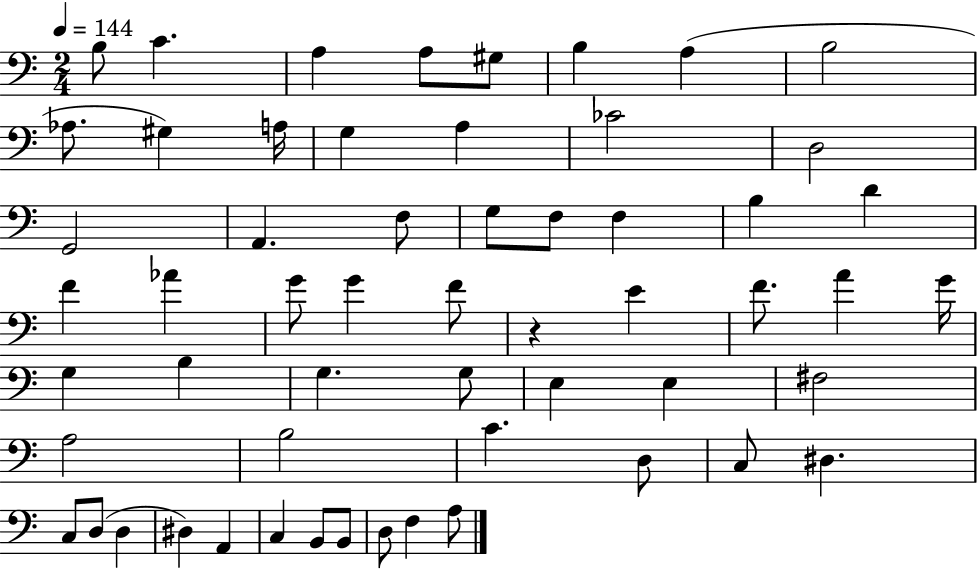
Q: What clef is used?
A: bass